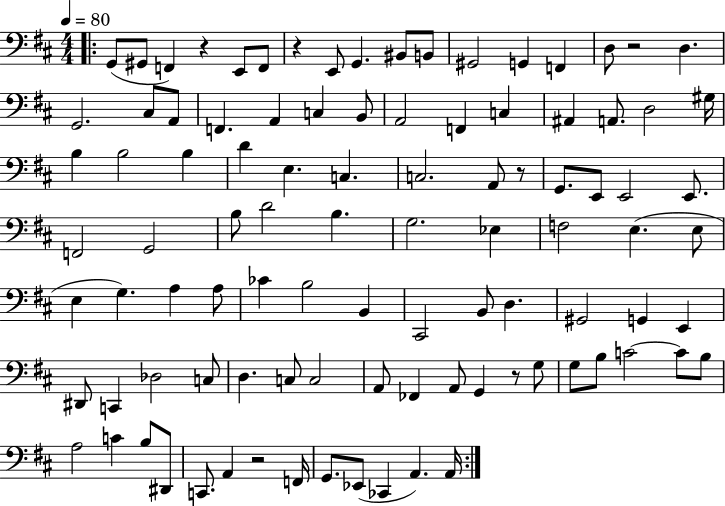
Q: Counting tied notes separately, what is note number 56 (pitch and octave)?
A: B3